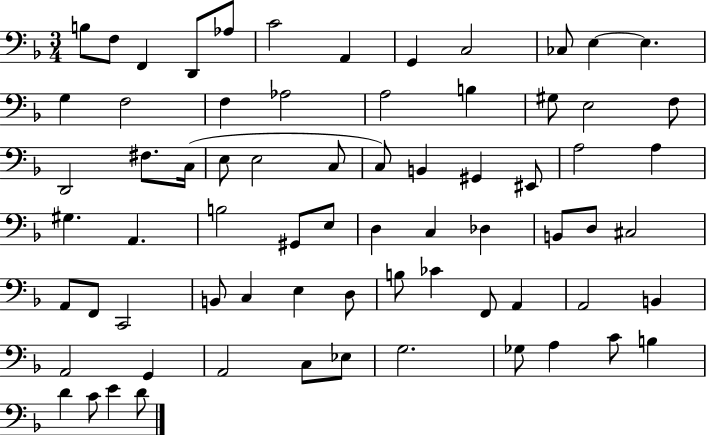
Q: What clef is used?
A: bass